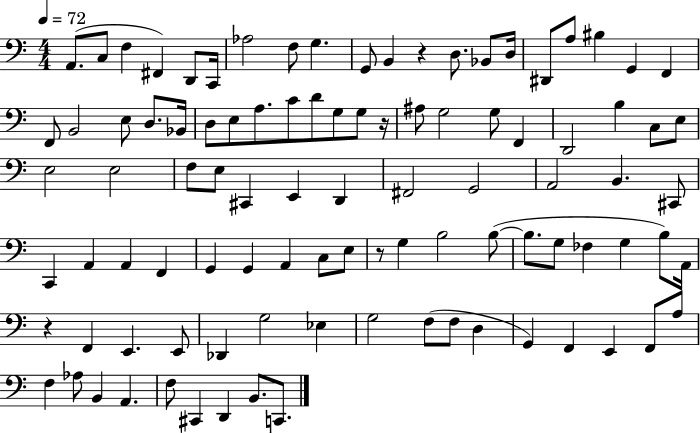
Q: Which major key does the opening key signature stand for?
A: C major